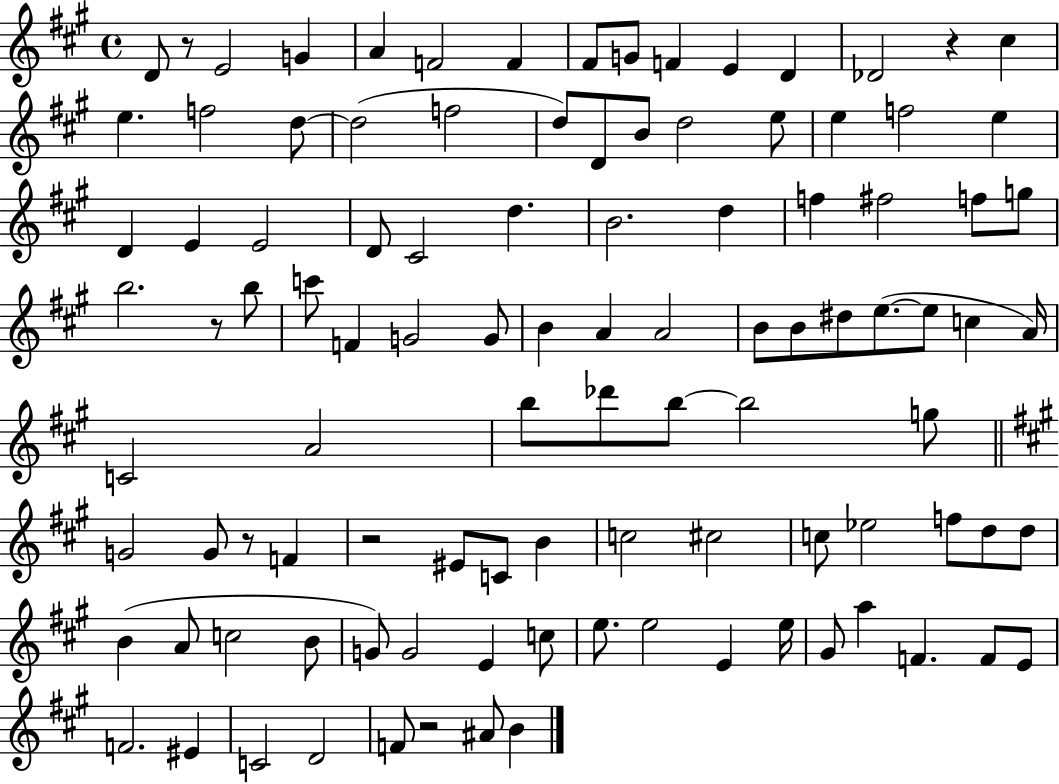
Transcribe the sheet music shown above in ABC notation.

X:1
T:
M:C
L:1/8
K:A
D z E4 =G2 | A2 =F4 =F2 | F =G =F2 E2 D2 | _D4 z2 c2 |
e3 =f4 d- | (d4 =f4 | d) D B d4 e | e2 =f4 e2 |
D2 E2 E4 | D C4 d3 | B6 d2 | =f2 ^f4 =f =g |
b6 z b | =c' =F2 =G4 =G | B2 A2 A4 | B B ^d (e3/2- e =c2 A/2) |
=C4 A4 | b _d' b- b4 =g ||
K:A
=G4 =G z =F2 | z4 ^E =C B2 | =c4 ^c4 | =c _e4 =f d d |
(B2 A =c4 B | =G) =G4 E2 =c | e3/2 e4 E2 e/2 | G a2 =F3 =F E |
=F6 ^E2 | =C4 D4 | =F z4 ^A B2 |]